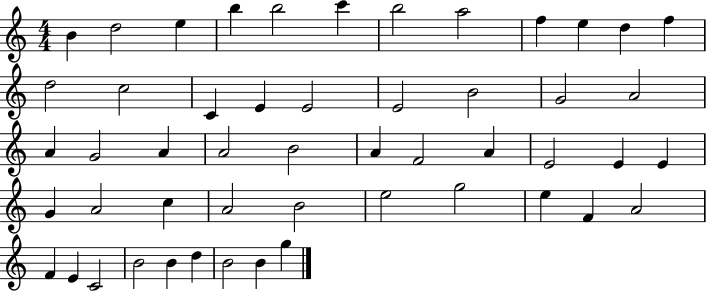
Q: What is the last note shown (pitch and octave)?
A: G5